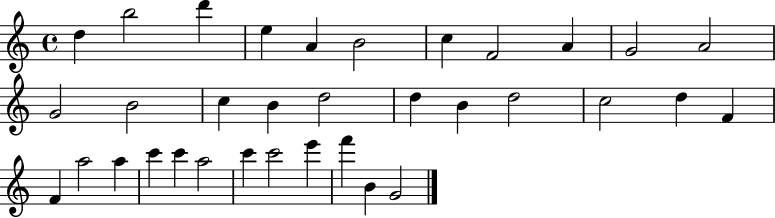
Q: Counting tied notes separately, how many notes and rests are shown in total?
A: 34